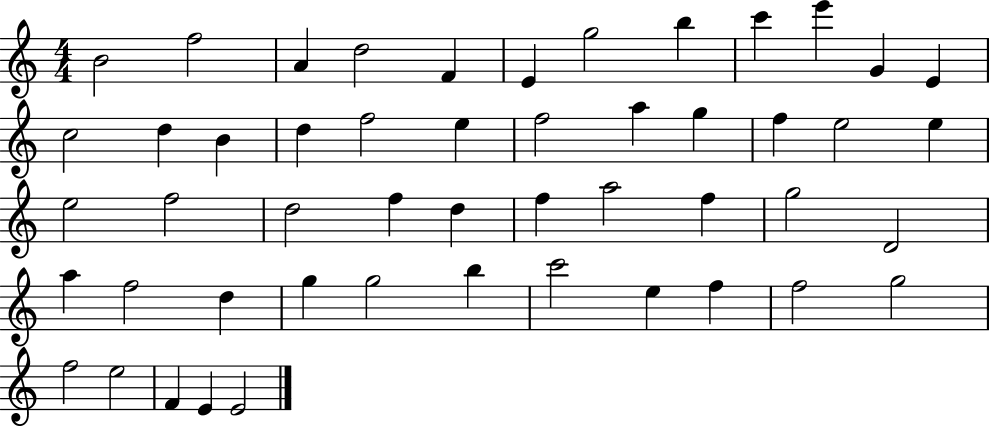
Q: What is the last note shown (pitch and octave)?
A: E4